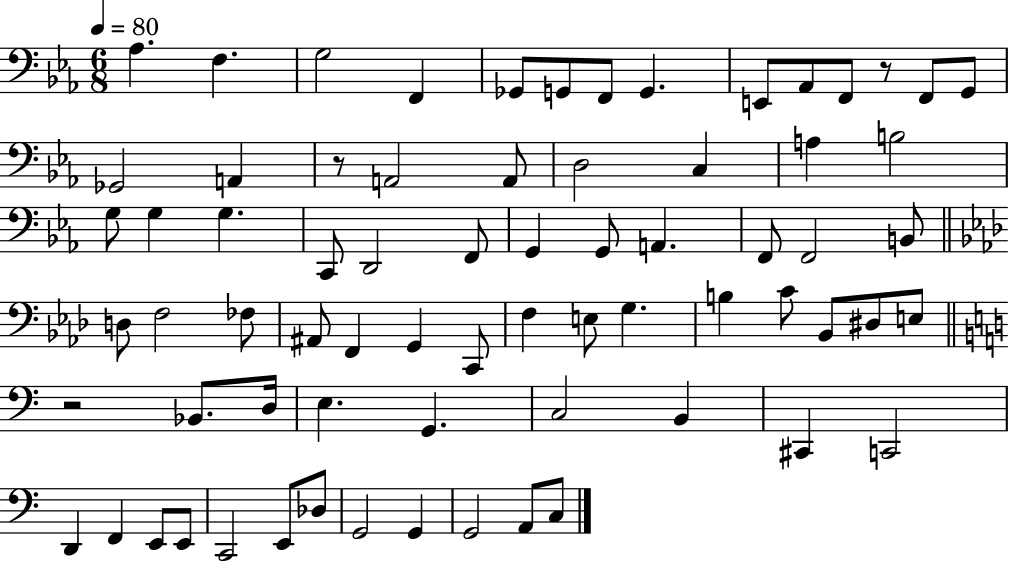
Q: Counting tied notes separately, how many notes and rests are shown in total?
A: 71